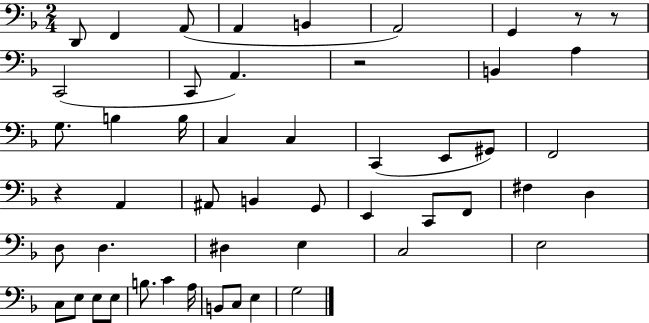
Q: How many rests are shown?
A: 4